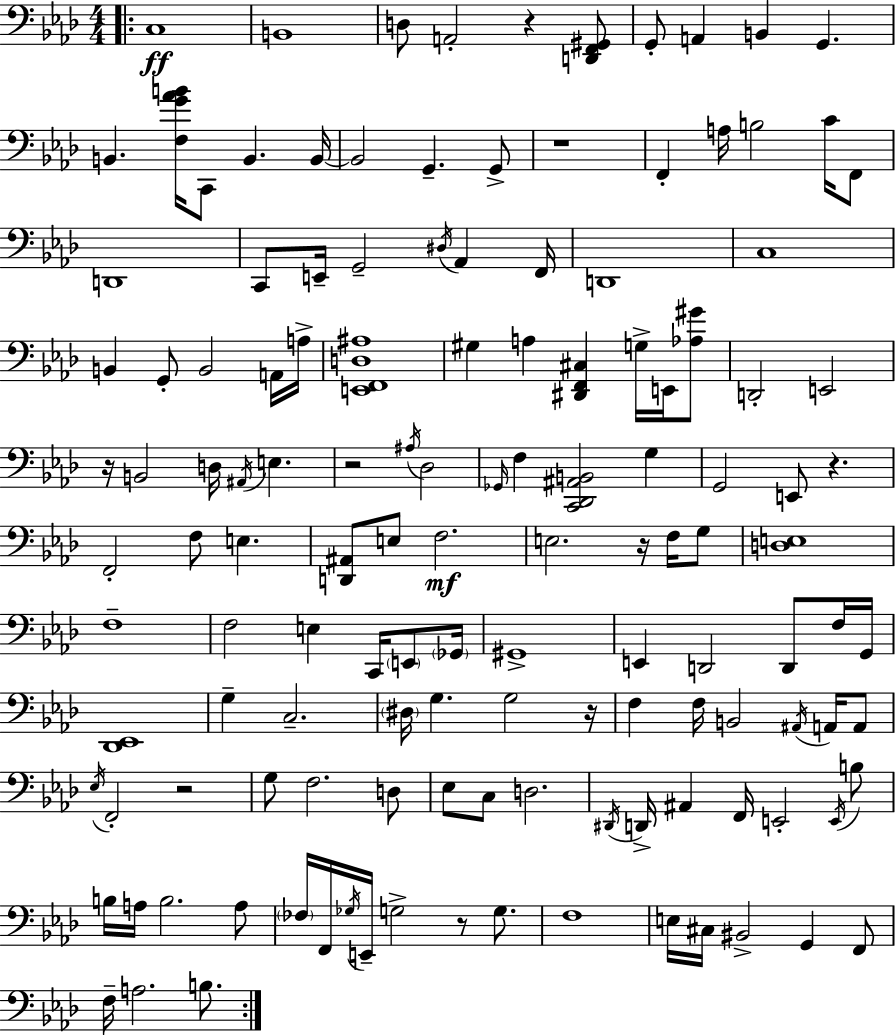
{
  \clef bass
  \numericTimeSignature
  \time 4/4
  \key f \minor
  \repeat volta 2 { \bar ".|:" c1\ff | b,1 | d8 a,2-. r4 <d, f, gis,>8 | g,8-. a,4 b,4 g,4. | \break b,4. <f g' aes' b'>16 c,8 b,4. b,16~ | b,2 g,4.-- g,8-> | r1 | f,4-. a16 b2 c'16 f,8 | \break d,1 | c,8 e,16-- g,2-- \acciaccatura { dis16 } aes,4 f,16 | d,1 | c1 | \break b,4 g,8-. b,2 a,16 a16-> | <e, f, d ais>1 | gis4 a4 <dis, f, cis>4 g16-> e,16 <aes gis'>8 | d,2-. e,2 | \break r16 b,2 d16 \acciaccatura { ais,16 } e4. | r2 \acciaccatura { ais16 } des2 | \grace { ges,16 } f4 <c, des, ais, b,>2 g4 | g,2 e,8 r4. | \break f,2-. f8 e4. | <d, ais,>8 e8 f2.\mf | e2. r16 f16 g8 | <d e>1 | \break f1-- | f2 e4 c,16 \parenthesize e,8 \parenthesize ges,16 | gis,1-> | e,4 d,2 d,8 f16 g,16 | \break <des, ees,>1 | g4-- c2.-- | \parenthesize dis16 g4. g2 r16 | f4 f16 b,2 \acciaccatura { ais,16 } a,16 a,8 | \break \acciaccatura { ees16 } f,2-. r2 | g8 f2. d8 | ees8 c8 d2. | \acciaccatura { dis,16 } d,16-> ais,4 f,16 e,2-. \acciaccatura { e,16 } b8 | \break b16 a16 b2. a8 | \parenthesize fes16 f,16 \acciaccatura { ges16 } e,16-- g2-> r8 g8. | f1 | e16 cis16 bis,2-> g,4 f,8 | \break f16-- a2. b8. | }
}